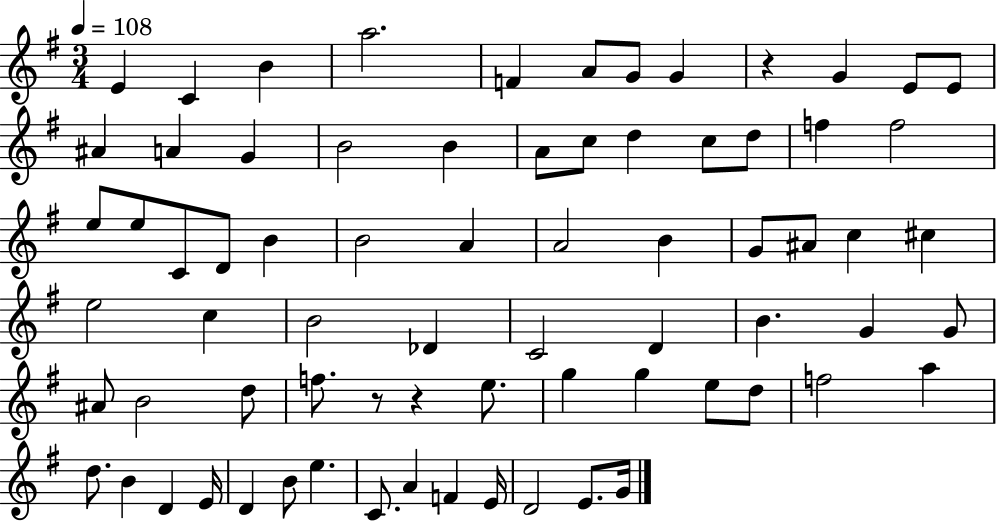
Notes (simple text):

E4/q C4/q B4/q A5/h. F4/q A4/e G4/e G4/q R/q G4/q E4/e E4/e A#4/q A4/q G4/q B4/h B4/q A4/e C5/e D5/q C5/e D5/e F5/q F5/h E5/e E5/e C4/e D4/e B4/q B4/h A4/q A4/h B4/q G4/e A#4/e C5/q C#5/q E5/h C5/q B4/h Db4/q C4/h D4/q B4/q. G4/q G4/e A#4/e B4/h D5/e F5/e. R/e R/q E5/e. G5/q G5/q E5/e D5/e F5/h A5/q D5/e. B4/q D4/q E4/s D4/q B4/e E5/q. C4/e. A4/q F4/q E4/s D4/h E4/e. G4/s